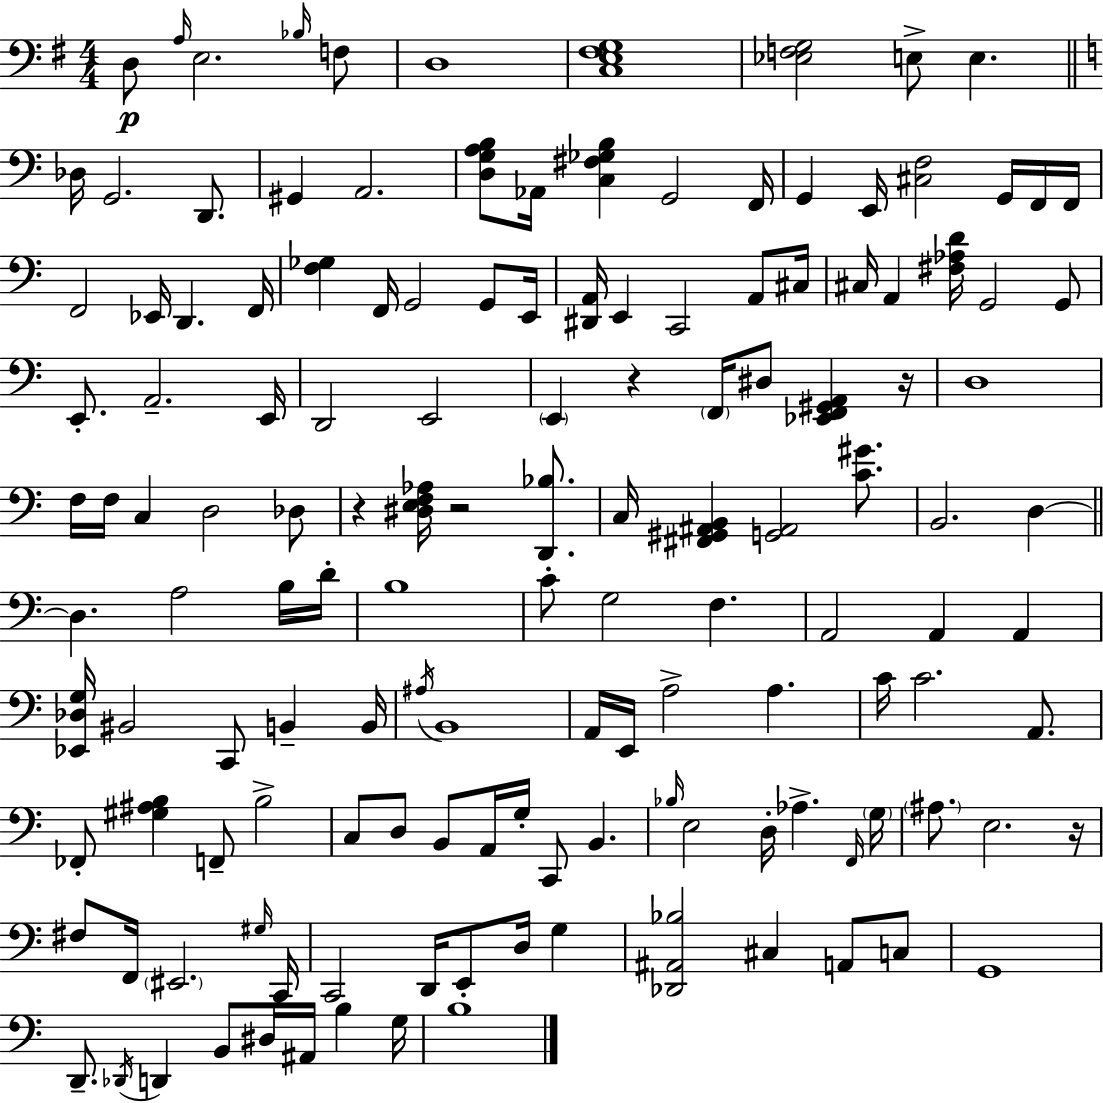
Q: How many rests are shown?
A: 5